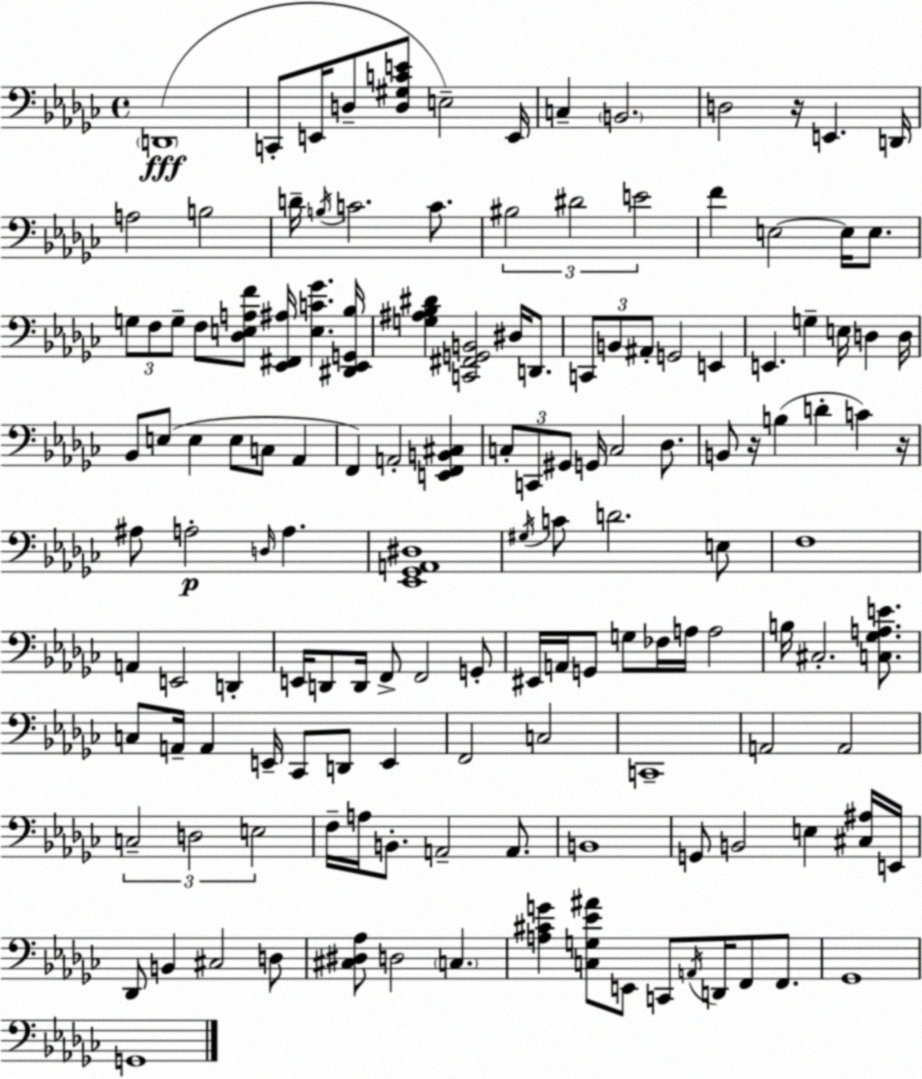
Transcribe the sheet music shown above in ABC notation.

X:1
T:
M:C
L:1/8
K:Ebm clef=bass
(!fff!=D,,8 | .=C,, =E,,/2 !tenuto!=D, [=D,^G,=C=E] !tenuto!=E,4) =E,,/2 | !tenuto!=C,2 =B,,6 | =D,4 z/2 =E,,3 =D,,/2 |
=A,4 =B,4 | !tenuto!=D/2 {/=B,/2} =C6 =C3/2 | (3^B,4 ^D4 =E4 | F2 =E,4- =E,/2 =E,3/2 |
(3=G, F, !tenuto!=G, F, [D,=E,=A,F] [_E,,^F,,^A,]/2 [=E,=C_G]3 [^D,,_E,,=G,,B,]/2 | [=G,^A,B,^D]2 [=C,,^F,,=G,,=B,,]4 ^D,/2 =D,,3/2 | (3=C,, =B,, .^A,, =G,,4 =E,,2 | =E,,3 !tenuto!=G,2 =E,/2 =D,2 =D,/2 |
B,, (=E, =E,2 =E, =C, A,,2 | F,,2) .=A,,4 [=E,,F,,=B,,^C,]2 | (3.=C, =C,, ^G,, =G,,/2 =C,4 D,3/2 | =B,, z/2 (=B,2 .=D2 =C2) z/2 |
^A, !p!.=A,4 {=D,/2} =A,3 | [E,,G,,=A,,^D,]8 | {/^G,/2} =C =D6 =E, | F,8 |
=A,,2 =E,,4 .=D,,2 | =E,,/2 =D,, =D,,/2 !accent!F,, F,,4 .=G,, | ^E,,/2 =A,,/2 =G,, =G, _F,/2 =A,/2 =A,4 | =B,/2 .^C,6 [=C,G,=A,=E]3/2 |
=C, !tenuto!=A,,/2 =A,,2 !tenuto!=E,,/2 _C,, =D,, =E,,2 | F,,4 =C,4 | !tenuto!=C,,8 | =A,,4 =A,,4 |
(3!tenuto!=C,4 =D,4 =E,4 | !tenuto!F,/2 =A,/2 .=B,,3/2 !tenuto!=A,,4 =A,,3/2 | =B,,8 | =G,, =B,,4 =E,2 [^C,^A,]/2 =E,,/2 |
D,, =B,,2 ^C,4 =D, | [^C,^D,A,] =D,4 =C,3 | [=A,^C=G]2 [=C,=G,E^A] =E,, =C,, {/=A,,/2} =D,,/2 F,, F,,3/2 | G,,8 |
=G,,8 |]